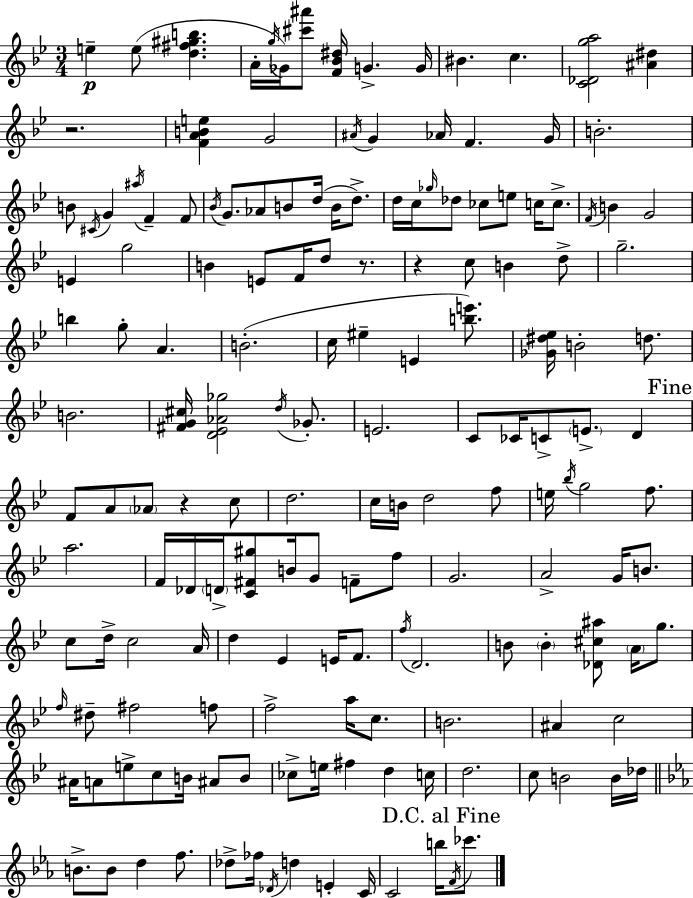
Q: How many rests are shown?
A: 4